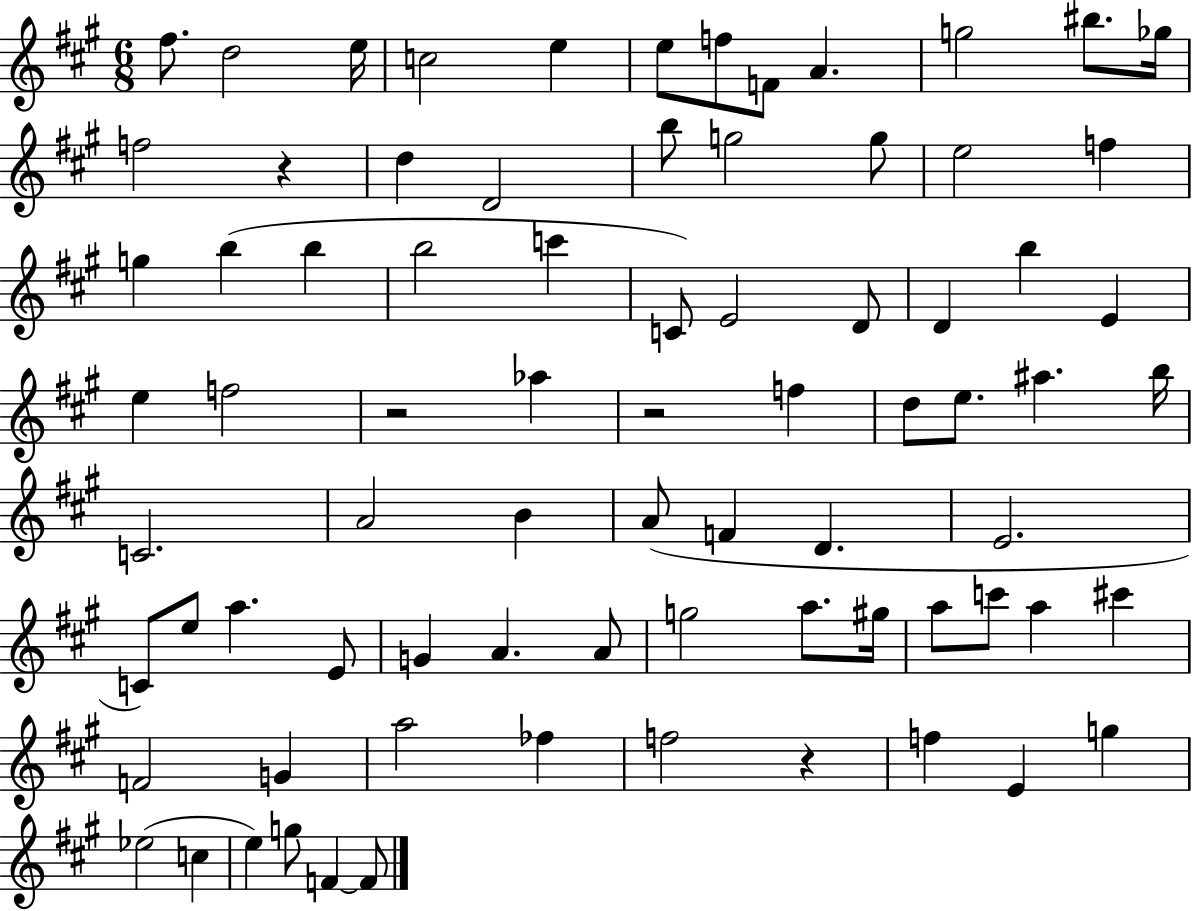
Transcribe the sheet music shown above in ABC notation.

X:1
T:
M:6/8
L:1/8
K:A
f3/2 d4 e/2 | =c4 e2 | e =f =F A3 | =g4 ^b3/2 _g/2 |
=f4 z2 | d2 D4 | b =g4 =g | e4 =f2 |
=g2 (b2 b2 | b4 =c'2 | =C) E4 D | D2 b2 E2 |
e2 =f4 | z4 _a2 | z4 =f2 | d e3/2 ^a3 b/2 |
=C6 | A4 B2 | (A =F2 D3 | E6 |
=C) e a3 E | =G2 A3 A | =g4 a3/2 ^g/2 | a =c' a2 ^c'2 |
=F4 =G2 | a4 _f2 | =f4 z2 | =f2 E2 =g2 |
(_e4 =c2 | e2) =g =F2- =F |]